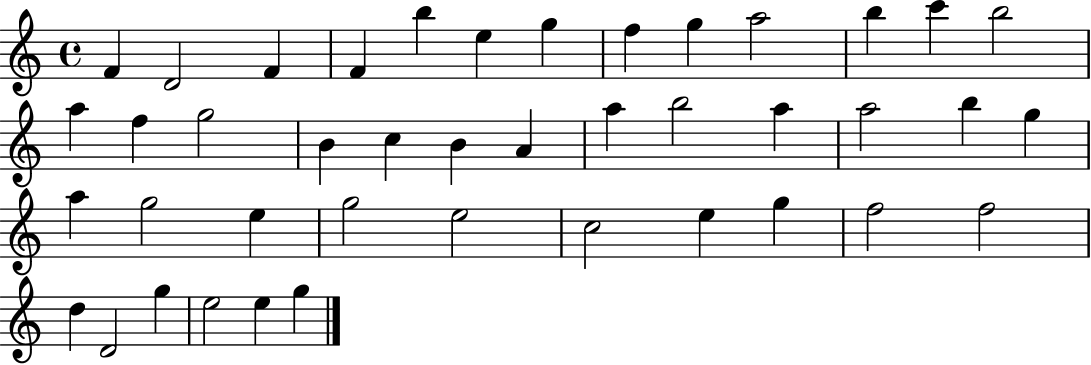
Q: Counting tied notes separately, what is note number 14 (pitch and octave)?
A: A5